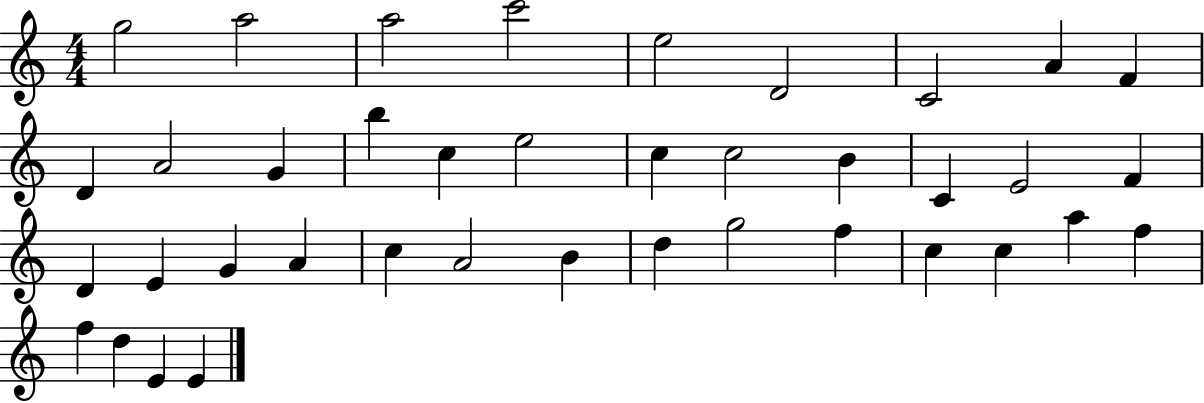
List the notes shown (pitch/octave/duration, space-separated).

G5/h A5/h A5/h C6/h E5/h D4/h C4/h A4/q F4/q D4/q A4/h G4/q B5/q C5/q E5/h C5/q C5/h B4/q C4/q E4/h F4/q D4/q E4/q G4/q A4/q C5/q A4/h B4/q D5/q G5/h F5/q C5/q C5/q A5/q F5/q F5/q D5/q E4/q E4/q